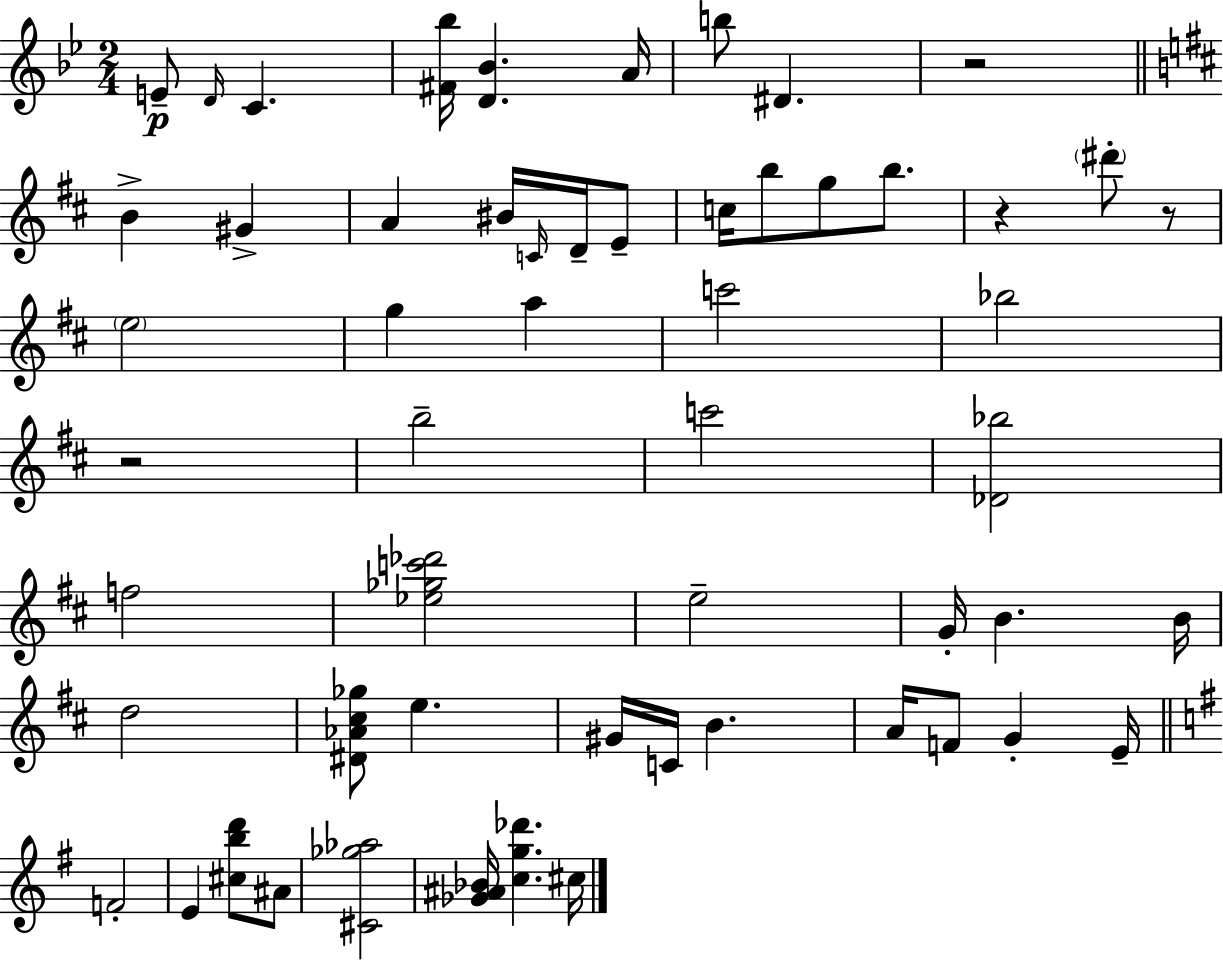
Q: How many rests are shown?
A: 4